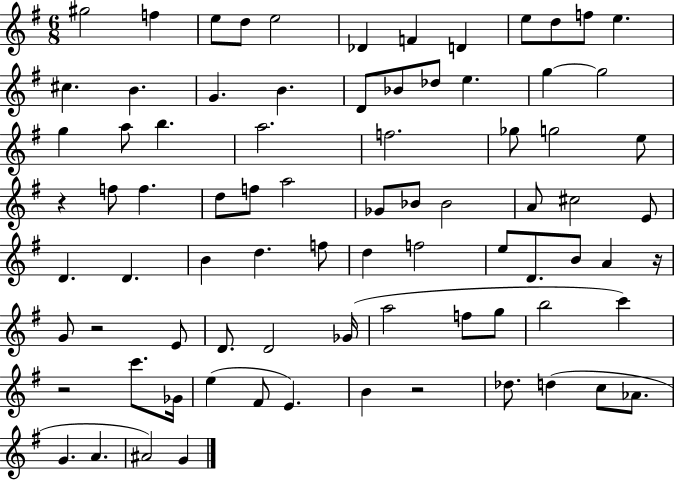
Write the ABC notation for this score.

X:1
T:
M:6/8
L:1/8
K:G
^g4 =f2 | e d e4 | _D2 =F2 =D2 | e d =f e3 |
^c3 B3 | G3 B3 | D _B _d e3 | g2- g4 |
g2 a b3 | a6 | =f6 | _g =g4 e |
z2 =f =f3 | d =f a4 | _G _B _B4 | A ^c4 E |
D3 D3 | B2 d3 =f | d2 =f4 | e D3/2 B A2 z/2 |
G z4 E | D3/2 D4 (_G/2 | a4 =f g | b4 c'2) |
z4 c'3/2 _G/2 | (e2 F E3) | B2 z4 | _d3/2 (=d2 c _A3/2 |
G3 A3 | ^A4) G2 |]